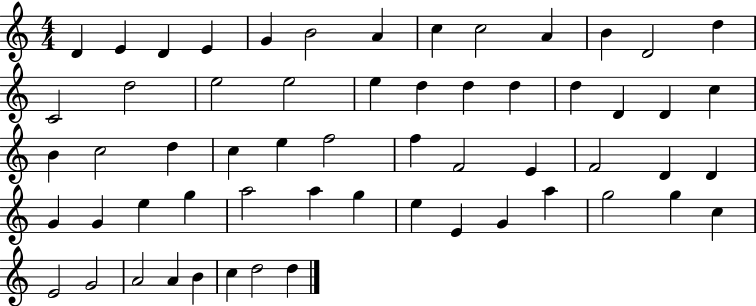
D4/q E4/q D4/q E4/q G4/q B4/h A4/q C5/q C5/h A4/q B4/q D4/h D5/q C4/h D5/h E5/h E5/h E5/q D5/q D5/q D5/q D5/q D4/q D4/q C5/q B4/q C5/h D5/q C5/q E5/q F5/h F5/q F4/h E4/q F4/h D4/q D4/q G4/q G4/q E5/q G5/q A5/h A5/q G5/q E5/q E4/q G4/q A5/q G5/h G5/q C5/q E4/h G4/h A4/h A4/q B4/q C5/q D5/h D5/q